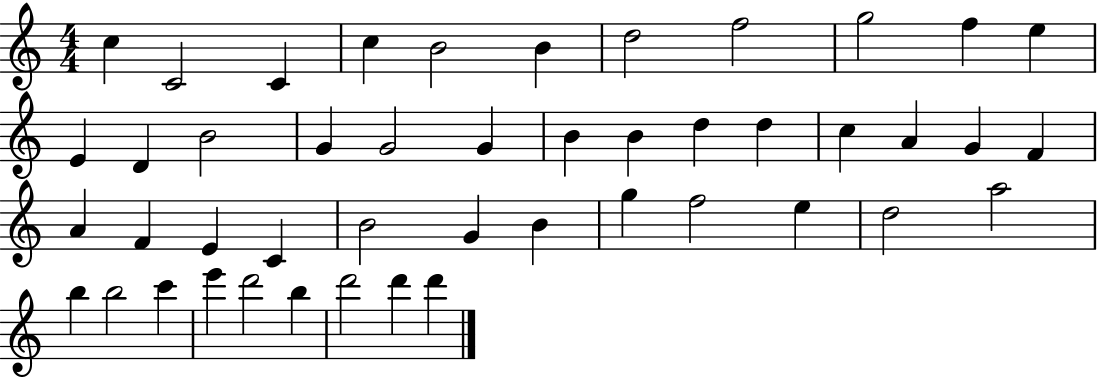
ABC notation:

X:1
T:
M:4/4
L:1/8
K:C
c2 C4 C2 | c2 B4 B2 | d4 f4 | g4 f2 e2 |
E2 D2 B4 | G2 G4 G2 | B2 B2 d2 d2 | c2 A2 G2 F2 |
A2 F2 E2 C2 | B4 G2 B2 | g2 f4 e2 | d4 a4 |
b2 b4 c'2 | e'2 d'4 b2 | d'4 d'2 d'2 |]